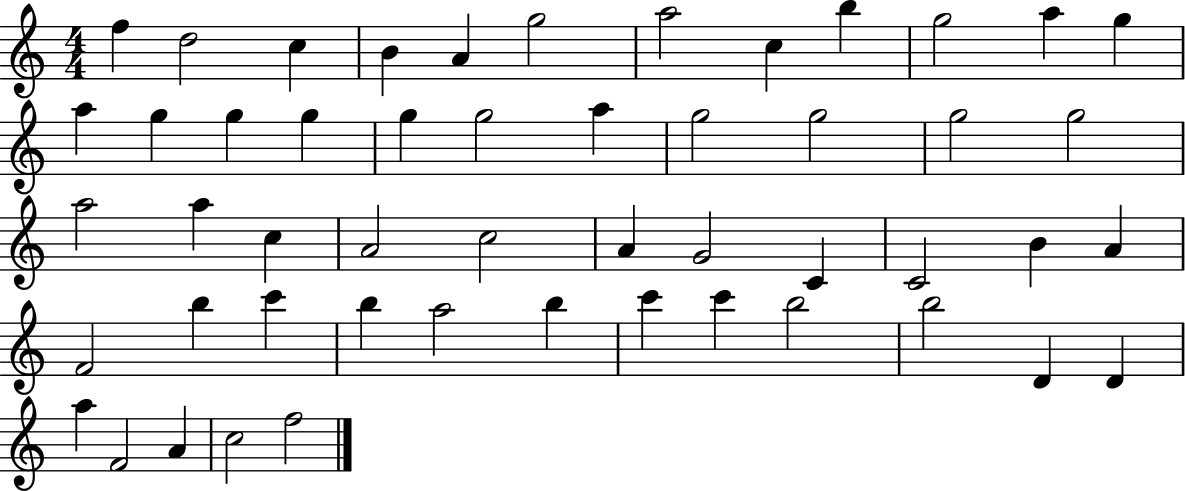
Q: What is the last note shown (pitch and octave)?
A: F5